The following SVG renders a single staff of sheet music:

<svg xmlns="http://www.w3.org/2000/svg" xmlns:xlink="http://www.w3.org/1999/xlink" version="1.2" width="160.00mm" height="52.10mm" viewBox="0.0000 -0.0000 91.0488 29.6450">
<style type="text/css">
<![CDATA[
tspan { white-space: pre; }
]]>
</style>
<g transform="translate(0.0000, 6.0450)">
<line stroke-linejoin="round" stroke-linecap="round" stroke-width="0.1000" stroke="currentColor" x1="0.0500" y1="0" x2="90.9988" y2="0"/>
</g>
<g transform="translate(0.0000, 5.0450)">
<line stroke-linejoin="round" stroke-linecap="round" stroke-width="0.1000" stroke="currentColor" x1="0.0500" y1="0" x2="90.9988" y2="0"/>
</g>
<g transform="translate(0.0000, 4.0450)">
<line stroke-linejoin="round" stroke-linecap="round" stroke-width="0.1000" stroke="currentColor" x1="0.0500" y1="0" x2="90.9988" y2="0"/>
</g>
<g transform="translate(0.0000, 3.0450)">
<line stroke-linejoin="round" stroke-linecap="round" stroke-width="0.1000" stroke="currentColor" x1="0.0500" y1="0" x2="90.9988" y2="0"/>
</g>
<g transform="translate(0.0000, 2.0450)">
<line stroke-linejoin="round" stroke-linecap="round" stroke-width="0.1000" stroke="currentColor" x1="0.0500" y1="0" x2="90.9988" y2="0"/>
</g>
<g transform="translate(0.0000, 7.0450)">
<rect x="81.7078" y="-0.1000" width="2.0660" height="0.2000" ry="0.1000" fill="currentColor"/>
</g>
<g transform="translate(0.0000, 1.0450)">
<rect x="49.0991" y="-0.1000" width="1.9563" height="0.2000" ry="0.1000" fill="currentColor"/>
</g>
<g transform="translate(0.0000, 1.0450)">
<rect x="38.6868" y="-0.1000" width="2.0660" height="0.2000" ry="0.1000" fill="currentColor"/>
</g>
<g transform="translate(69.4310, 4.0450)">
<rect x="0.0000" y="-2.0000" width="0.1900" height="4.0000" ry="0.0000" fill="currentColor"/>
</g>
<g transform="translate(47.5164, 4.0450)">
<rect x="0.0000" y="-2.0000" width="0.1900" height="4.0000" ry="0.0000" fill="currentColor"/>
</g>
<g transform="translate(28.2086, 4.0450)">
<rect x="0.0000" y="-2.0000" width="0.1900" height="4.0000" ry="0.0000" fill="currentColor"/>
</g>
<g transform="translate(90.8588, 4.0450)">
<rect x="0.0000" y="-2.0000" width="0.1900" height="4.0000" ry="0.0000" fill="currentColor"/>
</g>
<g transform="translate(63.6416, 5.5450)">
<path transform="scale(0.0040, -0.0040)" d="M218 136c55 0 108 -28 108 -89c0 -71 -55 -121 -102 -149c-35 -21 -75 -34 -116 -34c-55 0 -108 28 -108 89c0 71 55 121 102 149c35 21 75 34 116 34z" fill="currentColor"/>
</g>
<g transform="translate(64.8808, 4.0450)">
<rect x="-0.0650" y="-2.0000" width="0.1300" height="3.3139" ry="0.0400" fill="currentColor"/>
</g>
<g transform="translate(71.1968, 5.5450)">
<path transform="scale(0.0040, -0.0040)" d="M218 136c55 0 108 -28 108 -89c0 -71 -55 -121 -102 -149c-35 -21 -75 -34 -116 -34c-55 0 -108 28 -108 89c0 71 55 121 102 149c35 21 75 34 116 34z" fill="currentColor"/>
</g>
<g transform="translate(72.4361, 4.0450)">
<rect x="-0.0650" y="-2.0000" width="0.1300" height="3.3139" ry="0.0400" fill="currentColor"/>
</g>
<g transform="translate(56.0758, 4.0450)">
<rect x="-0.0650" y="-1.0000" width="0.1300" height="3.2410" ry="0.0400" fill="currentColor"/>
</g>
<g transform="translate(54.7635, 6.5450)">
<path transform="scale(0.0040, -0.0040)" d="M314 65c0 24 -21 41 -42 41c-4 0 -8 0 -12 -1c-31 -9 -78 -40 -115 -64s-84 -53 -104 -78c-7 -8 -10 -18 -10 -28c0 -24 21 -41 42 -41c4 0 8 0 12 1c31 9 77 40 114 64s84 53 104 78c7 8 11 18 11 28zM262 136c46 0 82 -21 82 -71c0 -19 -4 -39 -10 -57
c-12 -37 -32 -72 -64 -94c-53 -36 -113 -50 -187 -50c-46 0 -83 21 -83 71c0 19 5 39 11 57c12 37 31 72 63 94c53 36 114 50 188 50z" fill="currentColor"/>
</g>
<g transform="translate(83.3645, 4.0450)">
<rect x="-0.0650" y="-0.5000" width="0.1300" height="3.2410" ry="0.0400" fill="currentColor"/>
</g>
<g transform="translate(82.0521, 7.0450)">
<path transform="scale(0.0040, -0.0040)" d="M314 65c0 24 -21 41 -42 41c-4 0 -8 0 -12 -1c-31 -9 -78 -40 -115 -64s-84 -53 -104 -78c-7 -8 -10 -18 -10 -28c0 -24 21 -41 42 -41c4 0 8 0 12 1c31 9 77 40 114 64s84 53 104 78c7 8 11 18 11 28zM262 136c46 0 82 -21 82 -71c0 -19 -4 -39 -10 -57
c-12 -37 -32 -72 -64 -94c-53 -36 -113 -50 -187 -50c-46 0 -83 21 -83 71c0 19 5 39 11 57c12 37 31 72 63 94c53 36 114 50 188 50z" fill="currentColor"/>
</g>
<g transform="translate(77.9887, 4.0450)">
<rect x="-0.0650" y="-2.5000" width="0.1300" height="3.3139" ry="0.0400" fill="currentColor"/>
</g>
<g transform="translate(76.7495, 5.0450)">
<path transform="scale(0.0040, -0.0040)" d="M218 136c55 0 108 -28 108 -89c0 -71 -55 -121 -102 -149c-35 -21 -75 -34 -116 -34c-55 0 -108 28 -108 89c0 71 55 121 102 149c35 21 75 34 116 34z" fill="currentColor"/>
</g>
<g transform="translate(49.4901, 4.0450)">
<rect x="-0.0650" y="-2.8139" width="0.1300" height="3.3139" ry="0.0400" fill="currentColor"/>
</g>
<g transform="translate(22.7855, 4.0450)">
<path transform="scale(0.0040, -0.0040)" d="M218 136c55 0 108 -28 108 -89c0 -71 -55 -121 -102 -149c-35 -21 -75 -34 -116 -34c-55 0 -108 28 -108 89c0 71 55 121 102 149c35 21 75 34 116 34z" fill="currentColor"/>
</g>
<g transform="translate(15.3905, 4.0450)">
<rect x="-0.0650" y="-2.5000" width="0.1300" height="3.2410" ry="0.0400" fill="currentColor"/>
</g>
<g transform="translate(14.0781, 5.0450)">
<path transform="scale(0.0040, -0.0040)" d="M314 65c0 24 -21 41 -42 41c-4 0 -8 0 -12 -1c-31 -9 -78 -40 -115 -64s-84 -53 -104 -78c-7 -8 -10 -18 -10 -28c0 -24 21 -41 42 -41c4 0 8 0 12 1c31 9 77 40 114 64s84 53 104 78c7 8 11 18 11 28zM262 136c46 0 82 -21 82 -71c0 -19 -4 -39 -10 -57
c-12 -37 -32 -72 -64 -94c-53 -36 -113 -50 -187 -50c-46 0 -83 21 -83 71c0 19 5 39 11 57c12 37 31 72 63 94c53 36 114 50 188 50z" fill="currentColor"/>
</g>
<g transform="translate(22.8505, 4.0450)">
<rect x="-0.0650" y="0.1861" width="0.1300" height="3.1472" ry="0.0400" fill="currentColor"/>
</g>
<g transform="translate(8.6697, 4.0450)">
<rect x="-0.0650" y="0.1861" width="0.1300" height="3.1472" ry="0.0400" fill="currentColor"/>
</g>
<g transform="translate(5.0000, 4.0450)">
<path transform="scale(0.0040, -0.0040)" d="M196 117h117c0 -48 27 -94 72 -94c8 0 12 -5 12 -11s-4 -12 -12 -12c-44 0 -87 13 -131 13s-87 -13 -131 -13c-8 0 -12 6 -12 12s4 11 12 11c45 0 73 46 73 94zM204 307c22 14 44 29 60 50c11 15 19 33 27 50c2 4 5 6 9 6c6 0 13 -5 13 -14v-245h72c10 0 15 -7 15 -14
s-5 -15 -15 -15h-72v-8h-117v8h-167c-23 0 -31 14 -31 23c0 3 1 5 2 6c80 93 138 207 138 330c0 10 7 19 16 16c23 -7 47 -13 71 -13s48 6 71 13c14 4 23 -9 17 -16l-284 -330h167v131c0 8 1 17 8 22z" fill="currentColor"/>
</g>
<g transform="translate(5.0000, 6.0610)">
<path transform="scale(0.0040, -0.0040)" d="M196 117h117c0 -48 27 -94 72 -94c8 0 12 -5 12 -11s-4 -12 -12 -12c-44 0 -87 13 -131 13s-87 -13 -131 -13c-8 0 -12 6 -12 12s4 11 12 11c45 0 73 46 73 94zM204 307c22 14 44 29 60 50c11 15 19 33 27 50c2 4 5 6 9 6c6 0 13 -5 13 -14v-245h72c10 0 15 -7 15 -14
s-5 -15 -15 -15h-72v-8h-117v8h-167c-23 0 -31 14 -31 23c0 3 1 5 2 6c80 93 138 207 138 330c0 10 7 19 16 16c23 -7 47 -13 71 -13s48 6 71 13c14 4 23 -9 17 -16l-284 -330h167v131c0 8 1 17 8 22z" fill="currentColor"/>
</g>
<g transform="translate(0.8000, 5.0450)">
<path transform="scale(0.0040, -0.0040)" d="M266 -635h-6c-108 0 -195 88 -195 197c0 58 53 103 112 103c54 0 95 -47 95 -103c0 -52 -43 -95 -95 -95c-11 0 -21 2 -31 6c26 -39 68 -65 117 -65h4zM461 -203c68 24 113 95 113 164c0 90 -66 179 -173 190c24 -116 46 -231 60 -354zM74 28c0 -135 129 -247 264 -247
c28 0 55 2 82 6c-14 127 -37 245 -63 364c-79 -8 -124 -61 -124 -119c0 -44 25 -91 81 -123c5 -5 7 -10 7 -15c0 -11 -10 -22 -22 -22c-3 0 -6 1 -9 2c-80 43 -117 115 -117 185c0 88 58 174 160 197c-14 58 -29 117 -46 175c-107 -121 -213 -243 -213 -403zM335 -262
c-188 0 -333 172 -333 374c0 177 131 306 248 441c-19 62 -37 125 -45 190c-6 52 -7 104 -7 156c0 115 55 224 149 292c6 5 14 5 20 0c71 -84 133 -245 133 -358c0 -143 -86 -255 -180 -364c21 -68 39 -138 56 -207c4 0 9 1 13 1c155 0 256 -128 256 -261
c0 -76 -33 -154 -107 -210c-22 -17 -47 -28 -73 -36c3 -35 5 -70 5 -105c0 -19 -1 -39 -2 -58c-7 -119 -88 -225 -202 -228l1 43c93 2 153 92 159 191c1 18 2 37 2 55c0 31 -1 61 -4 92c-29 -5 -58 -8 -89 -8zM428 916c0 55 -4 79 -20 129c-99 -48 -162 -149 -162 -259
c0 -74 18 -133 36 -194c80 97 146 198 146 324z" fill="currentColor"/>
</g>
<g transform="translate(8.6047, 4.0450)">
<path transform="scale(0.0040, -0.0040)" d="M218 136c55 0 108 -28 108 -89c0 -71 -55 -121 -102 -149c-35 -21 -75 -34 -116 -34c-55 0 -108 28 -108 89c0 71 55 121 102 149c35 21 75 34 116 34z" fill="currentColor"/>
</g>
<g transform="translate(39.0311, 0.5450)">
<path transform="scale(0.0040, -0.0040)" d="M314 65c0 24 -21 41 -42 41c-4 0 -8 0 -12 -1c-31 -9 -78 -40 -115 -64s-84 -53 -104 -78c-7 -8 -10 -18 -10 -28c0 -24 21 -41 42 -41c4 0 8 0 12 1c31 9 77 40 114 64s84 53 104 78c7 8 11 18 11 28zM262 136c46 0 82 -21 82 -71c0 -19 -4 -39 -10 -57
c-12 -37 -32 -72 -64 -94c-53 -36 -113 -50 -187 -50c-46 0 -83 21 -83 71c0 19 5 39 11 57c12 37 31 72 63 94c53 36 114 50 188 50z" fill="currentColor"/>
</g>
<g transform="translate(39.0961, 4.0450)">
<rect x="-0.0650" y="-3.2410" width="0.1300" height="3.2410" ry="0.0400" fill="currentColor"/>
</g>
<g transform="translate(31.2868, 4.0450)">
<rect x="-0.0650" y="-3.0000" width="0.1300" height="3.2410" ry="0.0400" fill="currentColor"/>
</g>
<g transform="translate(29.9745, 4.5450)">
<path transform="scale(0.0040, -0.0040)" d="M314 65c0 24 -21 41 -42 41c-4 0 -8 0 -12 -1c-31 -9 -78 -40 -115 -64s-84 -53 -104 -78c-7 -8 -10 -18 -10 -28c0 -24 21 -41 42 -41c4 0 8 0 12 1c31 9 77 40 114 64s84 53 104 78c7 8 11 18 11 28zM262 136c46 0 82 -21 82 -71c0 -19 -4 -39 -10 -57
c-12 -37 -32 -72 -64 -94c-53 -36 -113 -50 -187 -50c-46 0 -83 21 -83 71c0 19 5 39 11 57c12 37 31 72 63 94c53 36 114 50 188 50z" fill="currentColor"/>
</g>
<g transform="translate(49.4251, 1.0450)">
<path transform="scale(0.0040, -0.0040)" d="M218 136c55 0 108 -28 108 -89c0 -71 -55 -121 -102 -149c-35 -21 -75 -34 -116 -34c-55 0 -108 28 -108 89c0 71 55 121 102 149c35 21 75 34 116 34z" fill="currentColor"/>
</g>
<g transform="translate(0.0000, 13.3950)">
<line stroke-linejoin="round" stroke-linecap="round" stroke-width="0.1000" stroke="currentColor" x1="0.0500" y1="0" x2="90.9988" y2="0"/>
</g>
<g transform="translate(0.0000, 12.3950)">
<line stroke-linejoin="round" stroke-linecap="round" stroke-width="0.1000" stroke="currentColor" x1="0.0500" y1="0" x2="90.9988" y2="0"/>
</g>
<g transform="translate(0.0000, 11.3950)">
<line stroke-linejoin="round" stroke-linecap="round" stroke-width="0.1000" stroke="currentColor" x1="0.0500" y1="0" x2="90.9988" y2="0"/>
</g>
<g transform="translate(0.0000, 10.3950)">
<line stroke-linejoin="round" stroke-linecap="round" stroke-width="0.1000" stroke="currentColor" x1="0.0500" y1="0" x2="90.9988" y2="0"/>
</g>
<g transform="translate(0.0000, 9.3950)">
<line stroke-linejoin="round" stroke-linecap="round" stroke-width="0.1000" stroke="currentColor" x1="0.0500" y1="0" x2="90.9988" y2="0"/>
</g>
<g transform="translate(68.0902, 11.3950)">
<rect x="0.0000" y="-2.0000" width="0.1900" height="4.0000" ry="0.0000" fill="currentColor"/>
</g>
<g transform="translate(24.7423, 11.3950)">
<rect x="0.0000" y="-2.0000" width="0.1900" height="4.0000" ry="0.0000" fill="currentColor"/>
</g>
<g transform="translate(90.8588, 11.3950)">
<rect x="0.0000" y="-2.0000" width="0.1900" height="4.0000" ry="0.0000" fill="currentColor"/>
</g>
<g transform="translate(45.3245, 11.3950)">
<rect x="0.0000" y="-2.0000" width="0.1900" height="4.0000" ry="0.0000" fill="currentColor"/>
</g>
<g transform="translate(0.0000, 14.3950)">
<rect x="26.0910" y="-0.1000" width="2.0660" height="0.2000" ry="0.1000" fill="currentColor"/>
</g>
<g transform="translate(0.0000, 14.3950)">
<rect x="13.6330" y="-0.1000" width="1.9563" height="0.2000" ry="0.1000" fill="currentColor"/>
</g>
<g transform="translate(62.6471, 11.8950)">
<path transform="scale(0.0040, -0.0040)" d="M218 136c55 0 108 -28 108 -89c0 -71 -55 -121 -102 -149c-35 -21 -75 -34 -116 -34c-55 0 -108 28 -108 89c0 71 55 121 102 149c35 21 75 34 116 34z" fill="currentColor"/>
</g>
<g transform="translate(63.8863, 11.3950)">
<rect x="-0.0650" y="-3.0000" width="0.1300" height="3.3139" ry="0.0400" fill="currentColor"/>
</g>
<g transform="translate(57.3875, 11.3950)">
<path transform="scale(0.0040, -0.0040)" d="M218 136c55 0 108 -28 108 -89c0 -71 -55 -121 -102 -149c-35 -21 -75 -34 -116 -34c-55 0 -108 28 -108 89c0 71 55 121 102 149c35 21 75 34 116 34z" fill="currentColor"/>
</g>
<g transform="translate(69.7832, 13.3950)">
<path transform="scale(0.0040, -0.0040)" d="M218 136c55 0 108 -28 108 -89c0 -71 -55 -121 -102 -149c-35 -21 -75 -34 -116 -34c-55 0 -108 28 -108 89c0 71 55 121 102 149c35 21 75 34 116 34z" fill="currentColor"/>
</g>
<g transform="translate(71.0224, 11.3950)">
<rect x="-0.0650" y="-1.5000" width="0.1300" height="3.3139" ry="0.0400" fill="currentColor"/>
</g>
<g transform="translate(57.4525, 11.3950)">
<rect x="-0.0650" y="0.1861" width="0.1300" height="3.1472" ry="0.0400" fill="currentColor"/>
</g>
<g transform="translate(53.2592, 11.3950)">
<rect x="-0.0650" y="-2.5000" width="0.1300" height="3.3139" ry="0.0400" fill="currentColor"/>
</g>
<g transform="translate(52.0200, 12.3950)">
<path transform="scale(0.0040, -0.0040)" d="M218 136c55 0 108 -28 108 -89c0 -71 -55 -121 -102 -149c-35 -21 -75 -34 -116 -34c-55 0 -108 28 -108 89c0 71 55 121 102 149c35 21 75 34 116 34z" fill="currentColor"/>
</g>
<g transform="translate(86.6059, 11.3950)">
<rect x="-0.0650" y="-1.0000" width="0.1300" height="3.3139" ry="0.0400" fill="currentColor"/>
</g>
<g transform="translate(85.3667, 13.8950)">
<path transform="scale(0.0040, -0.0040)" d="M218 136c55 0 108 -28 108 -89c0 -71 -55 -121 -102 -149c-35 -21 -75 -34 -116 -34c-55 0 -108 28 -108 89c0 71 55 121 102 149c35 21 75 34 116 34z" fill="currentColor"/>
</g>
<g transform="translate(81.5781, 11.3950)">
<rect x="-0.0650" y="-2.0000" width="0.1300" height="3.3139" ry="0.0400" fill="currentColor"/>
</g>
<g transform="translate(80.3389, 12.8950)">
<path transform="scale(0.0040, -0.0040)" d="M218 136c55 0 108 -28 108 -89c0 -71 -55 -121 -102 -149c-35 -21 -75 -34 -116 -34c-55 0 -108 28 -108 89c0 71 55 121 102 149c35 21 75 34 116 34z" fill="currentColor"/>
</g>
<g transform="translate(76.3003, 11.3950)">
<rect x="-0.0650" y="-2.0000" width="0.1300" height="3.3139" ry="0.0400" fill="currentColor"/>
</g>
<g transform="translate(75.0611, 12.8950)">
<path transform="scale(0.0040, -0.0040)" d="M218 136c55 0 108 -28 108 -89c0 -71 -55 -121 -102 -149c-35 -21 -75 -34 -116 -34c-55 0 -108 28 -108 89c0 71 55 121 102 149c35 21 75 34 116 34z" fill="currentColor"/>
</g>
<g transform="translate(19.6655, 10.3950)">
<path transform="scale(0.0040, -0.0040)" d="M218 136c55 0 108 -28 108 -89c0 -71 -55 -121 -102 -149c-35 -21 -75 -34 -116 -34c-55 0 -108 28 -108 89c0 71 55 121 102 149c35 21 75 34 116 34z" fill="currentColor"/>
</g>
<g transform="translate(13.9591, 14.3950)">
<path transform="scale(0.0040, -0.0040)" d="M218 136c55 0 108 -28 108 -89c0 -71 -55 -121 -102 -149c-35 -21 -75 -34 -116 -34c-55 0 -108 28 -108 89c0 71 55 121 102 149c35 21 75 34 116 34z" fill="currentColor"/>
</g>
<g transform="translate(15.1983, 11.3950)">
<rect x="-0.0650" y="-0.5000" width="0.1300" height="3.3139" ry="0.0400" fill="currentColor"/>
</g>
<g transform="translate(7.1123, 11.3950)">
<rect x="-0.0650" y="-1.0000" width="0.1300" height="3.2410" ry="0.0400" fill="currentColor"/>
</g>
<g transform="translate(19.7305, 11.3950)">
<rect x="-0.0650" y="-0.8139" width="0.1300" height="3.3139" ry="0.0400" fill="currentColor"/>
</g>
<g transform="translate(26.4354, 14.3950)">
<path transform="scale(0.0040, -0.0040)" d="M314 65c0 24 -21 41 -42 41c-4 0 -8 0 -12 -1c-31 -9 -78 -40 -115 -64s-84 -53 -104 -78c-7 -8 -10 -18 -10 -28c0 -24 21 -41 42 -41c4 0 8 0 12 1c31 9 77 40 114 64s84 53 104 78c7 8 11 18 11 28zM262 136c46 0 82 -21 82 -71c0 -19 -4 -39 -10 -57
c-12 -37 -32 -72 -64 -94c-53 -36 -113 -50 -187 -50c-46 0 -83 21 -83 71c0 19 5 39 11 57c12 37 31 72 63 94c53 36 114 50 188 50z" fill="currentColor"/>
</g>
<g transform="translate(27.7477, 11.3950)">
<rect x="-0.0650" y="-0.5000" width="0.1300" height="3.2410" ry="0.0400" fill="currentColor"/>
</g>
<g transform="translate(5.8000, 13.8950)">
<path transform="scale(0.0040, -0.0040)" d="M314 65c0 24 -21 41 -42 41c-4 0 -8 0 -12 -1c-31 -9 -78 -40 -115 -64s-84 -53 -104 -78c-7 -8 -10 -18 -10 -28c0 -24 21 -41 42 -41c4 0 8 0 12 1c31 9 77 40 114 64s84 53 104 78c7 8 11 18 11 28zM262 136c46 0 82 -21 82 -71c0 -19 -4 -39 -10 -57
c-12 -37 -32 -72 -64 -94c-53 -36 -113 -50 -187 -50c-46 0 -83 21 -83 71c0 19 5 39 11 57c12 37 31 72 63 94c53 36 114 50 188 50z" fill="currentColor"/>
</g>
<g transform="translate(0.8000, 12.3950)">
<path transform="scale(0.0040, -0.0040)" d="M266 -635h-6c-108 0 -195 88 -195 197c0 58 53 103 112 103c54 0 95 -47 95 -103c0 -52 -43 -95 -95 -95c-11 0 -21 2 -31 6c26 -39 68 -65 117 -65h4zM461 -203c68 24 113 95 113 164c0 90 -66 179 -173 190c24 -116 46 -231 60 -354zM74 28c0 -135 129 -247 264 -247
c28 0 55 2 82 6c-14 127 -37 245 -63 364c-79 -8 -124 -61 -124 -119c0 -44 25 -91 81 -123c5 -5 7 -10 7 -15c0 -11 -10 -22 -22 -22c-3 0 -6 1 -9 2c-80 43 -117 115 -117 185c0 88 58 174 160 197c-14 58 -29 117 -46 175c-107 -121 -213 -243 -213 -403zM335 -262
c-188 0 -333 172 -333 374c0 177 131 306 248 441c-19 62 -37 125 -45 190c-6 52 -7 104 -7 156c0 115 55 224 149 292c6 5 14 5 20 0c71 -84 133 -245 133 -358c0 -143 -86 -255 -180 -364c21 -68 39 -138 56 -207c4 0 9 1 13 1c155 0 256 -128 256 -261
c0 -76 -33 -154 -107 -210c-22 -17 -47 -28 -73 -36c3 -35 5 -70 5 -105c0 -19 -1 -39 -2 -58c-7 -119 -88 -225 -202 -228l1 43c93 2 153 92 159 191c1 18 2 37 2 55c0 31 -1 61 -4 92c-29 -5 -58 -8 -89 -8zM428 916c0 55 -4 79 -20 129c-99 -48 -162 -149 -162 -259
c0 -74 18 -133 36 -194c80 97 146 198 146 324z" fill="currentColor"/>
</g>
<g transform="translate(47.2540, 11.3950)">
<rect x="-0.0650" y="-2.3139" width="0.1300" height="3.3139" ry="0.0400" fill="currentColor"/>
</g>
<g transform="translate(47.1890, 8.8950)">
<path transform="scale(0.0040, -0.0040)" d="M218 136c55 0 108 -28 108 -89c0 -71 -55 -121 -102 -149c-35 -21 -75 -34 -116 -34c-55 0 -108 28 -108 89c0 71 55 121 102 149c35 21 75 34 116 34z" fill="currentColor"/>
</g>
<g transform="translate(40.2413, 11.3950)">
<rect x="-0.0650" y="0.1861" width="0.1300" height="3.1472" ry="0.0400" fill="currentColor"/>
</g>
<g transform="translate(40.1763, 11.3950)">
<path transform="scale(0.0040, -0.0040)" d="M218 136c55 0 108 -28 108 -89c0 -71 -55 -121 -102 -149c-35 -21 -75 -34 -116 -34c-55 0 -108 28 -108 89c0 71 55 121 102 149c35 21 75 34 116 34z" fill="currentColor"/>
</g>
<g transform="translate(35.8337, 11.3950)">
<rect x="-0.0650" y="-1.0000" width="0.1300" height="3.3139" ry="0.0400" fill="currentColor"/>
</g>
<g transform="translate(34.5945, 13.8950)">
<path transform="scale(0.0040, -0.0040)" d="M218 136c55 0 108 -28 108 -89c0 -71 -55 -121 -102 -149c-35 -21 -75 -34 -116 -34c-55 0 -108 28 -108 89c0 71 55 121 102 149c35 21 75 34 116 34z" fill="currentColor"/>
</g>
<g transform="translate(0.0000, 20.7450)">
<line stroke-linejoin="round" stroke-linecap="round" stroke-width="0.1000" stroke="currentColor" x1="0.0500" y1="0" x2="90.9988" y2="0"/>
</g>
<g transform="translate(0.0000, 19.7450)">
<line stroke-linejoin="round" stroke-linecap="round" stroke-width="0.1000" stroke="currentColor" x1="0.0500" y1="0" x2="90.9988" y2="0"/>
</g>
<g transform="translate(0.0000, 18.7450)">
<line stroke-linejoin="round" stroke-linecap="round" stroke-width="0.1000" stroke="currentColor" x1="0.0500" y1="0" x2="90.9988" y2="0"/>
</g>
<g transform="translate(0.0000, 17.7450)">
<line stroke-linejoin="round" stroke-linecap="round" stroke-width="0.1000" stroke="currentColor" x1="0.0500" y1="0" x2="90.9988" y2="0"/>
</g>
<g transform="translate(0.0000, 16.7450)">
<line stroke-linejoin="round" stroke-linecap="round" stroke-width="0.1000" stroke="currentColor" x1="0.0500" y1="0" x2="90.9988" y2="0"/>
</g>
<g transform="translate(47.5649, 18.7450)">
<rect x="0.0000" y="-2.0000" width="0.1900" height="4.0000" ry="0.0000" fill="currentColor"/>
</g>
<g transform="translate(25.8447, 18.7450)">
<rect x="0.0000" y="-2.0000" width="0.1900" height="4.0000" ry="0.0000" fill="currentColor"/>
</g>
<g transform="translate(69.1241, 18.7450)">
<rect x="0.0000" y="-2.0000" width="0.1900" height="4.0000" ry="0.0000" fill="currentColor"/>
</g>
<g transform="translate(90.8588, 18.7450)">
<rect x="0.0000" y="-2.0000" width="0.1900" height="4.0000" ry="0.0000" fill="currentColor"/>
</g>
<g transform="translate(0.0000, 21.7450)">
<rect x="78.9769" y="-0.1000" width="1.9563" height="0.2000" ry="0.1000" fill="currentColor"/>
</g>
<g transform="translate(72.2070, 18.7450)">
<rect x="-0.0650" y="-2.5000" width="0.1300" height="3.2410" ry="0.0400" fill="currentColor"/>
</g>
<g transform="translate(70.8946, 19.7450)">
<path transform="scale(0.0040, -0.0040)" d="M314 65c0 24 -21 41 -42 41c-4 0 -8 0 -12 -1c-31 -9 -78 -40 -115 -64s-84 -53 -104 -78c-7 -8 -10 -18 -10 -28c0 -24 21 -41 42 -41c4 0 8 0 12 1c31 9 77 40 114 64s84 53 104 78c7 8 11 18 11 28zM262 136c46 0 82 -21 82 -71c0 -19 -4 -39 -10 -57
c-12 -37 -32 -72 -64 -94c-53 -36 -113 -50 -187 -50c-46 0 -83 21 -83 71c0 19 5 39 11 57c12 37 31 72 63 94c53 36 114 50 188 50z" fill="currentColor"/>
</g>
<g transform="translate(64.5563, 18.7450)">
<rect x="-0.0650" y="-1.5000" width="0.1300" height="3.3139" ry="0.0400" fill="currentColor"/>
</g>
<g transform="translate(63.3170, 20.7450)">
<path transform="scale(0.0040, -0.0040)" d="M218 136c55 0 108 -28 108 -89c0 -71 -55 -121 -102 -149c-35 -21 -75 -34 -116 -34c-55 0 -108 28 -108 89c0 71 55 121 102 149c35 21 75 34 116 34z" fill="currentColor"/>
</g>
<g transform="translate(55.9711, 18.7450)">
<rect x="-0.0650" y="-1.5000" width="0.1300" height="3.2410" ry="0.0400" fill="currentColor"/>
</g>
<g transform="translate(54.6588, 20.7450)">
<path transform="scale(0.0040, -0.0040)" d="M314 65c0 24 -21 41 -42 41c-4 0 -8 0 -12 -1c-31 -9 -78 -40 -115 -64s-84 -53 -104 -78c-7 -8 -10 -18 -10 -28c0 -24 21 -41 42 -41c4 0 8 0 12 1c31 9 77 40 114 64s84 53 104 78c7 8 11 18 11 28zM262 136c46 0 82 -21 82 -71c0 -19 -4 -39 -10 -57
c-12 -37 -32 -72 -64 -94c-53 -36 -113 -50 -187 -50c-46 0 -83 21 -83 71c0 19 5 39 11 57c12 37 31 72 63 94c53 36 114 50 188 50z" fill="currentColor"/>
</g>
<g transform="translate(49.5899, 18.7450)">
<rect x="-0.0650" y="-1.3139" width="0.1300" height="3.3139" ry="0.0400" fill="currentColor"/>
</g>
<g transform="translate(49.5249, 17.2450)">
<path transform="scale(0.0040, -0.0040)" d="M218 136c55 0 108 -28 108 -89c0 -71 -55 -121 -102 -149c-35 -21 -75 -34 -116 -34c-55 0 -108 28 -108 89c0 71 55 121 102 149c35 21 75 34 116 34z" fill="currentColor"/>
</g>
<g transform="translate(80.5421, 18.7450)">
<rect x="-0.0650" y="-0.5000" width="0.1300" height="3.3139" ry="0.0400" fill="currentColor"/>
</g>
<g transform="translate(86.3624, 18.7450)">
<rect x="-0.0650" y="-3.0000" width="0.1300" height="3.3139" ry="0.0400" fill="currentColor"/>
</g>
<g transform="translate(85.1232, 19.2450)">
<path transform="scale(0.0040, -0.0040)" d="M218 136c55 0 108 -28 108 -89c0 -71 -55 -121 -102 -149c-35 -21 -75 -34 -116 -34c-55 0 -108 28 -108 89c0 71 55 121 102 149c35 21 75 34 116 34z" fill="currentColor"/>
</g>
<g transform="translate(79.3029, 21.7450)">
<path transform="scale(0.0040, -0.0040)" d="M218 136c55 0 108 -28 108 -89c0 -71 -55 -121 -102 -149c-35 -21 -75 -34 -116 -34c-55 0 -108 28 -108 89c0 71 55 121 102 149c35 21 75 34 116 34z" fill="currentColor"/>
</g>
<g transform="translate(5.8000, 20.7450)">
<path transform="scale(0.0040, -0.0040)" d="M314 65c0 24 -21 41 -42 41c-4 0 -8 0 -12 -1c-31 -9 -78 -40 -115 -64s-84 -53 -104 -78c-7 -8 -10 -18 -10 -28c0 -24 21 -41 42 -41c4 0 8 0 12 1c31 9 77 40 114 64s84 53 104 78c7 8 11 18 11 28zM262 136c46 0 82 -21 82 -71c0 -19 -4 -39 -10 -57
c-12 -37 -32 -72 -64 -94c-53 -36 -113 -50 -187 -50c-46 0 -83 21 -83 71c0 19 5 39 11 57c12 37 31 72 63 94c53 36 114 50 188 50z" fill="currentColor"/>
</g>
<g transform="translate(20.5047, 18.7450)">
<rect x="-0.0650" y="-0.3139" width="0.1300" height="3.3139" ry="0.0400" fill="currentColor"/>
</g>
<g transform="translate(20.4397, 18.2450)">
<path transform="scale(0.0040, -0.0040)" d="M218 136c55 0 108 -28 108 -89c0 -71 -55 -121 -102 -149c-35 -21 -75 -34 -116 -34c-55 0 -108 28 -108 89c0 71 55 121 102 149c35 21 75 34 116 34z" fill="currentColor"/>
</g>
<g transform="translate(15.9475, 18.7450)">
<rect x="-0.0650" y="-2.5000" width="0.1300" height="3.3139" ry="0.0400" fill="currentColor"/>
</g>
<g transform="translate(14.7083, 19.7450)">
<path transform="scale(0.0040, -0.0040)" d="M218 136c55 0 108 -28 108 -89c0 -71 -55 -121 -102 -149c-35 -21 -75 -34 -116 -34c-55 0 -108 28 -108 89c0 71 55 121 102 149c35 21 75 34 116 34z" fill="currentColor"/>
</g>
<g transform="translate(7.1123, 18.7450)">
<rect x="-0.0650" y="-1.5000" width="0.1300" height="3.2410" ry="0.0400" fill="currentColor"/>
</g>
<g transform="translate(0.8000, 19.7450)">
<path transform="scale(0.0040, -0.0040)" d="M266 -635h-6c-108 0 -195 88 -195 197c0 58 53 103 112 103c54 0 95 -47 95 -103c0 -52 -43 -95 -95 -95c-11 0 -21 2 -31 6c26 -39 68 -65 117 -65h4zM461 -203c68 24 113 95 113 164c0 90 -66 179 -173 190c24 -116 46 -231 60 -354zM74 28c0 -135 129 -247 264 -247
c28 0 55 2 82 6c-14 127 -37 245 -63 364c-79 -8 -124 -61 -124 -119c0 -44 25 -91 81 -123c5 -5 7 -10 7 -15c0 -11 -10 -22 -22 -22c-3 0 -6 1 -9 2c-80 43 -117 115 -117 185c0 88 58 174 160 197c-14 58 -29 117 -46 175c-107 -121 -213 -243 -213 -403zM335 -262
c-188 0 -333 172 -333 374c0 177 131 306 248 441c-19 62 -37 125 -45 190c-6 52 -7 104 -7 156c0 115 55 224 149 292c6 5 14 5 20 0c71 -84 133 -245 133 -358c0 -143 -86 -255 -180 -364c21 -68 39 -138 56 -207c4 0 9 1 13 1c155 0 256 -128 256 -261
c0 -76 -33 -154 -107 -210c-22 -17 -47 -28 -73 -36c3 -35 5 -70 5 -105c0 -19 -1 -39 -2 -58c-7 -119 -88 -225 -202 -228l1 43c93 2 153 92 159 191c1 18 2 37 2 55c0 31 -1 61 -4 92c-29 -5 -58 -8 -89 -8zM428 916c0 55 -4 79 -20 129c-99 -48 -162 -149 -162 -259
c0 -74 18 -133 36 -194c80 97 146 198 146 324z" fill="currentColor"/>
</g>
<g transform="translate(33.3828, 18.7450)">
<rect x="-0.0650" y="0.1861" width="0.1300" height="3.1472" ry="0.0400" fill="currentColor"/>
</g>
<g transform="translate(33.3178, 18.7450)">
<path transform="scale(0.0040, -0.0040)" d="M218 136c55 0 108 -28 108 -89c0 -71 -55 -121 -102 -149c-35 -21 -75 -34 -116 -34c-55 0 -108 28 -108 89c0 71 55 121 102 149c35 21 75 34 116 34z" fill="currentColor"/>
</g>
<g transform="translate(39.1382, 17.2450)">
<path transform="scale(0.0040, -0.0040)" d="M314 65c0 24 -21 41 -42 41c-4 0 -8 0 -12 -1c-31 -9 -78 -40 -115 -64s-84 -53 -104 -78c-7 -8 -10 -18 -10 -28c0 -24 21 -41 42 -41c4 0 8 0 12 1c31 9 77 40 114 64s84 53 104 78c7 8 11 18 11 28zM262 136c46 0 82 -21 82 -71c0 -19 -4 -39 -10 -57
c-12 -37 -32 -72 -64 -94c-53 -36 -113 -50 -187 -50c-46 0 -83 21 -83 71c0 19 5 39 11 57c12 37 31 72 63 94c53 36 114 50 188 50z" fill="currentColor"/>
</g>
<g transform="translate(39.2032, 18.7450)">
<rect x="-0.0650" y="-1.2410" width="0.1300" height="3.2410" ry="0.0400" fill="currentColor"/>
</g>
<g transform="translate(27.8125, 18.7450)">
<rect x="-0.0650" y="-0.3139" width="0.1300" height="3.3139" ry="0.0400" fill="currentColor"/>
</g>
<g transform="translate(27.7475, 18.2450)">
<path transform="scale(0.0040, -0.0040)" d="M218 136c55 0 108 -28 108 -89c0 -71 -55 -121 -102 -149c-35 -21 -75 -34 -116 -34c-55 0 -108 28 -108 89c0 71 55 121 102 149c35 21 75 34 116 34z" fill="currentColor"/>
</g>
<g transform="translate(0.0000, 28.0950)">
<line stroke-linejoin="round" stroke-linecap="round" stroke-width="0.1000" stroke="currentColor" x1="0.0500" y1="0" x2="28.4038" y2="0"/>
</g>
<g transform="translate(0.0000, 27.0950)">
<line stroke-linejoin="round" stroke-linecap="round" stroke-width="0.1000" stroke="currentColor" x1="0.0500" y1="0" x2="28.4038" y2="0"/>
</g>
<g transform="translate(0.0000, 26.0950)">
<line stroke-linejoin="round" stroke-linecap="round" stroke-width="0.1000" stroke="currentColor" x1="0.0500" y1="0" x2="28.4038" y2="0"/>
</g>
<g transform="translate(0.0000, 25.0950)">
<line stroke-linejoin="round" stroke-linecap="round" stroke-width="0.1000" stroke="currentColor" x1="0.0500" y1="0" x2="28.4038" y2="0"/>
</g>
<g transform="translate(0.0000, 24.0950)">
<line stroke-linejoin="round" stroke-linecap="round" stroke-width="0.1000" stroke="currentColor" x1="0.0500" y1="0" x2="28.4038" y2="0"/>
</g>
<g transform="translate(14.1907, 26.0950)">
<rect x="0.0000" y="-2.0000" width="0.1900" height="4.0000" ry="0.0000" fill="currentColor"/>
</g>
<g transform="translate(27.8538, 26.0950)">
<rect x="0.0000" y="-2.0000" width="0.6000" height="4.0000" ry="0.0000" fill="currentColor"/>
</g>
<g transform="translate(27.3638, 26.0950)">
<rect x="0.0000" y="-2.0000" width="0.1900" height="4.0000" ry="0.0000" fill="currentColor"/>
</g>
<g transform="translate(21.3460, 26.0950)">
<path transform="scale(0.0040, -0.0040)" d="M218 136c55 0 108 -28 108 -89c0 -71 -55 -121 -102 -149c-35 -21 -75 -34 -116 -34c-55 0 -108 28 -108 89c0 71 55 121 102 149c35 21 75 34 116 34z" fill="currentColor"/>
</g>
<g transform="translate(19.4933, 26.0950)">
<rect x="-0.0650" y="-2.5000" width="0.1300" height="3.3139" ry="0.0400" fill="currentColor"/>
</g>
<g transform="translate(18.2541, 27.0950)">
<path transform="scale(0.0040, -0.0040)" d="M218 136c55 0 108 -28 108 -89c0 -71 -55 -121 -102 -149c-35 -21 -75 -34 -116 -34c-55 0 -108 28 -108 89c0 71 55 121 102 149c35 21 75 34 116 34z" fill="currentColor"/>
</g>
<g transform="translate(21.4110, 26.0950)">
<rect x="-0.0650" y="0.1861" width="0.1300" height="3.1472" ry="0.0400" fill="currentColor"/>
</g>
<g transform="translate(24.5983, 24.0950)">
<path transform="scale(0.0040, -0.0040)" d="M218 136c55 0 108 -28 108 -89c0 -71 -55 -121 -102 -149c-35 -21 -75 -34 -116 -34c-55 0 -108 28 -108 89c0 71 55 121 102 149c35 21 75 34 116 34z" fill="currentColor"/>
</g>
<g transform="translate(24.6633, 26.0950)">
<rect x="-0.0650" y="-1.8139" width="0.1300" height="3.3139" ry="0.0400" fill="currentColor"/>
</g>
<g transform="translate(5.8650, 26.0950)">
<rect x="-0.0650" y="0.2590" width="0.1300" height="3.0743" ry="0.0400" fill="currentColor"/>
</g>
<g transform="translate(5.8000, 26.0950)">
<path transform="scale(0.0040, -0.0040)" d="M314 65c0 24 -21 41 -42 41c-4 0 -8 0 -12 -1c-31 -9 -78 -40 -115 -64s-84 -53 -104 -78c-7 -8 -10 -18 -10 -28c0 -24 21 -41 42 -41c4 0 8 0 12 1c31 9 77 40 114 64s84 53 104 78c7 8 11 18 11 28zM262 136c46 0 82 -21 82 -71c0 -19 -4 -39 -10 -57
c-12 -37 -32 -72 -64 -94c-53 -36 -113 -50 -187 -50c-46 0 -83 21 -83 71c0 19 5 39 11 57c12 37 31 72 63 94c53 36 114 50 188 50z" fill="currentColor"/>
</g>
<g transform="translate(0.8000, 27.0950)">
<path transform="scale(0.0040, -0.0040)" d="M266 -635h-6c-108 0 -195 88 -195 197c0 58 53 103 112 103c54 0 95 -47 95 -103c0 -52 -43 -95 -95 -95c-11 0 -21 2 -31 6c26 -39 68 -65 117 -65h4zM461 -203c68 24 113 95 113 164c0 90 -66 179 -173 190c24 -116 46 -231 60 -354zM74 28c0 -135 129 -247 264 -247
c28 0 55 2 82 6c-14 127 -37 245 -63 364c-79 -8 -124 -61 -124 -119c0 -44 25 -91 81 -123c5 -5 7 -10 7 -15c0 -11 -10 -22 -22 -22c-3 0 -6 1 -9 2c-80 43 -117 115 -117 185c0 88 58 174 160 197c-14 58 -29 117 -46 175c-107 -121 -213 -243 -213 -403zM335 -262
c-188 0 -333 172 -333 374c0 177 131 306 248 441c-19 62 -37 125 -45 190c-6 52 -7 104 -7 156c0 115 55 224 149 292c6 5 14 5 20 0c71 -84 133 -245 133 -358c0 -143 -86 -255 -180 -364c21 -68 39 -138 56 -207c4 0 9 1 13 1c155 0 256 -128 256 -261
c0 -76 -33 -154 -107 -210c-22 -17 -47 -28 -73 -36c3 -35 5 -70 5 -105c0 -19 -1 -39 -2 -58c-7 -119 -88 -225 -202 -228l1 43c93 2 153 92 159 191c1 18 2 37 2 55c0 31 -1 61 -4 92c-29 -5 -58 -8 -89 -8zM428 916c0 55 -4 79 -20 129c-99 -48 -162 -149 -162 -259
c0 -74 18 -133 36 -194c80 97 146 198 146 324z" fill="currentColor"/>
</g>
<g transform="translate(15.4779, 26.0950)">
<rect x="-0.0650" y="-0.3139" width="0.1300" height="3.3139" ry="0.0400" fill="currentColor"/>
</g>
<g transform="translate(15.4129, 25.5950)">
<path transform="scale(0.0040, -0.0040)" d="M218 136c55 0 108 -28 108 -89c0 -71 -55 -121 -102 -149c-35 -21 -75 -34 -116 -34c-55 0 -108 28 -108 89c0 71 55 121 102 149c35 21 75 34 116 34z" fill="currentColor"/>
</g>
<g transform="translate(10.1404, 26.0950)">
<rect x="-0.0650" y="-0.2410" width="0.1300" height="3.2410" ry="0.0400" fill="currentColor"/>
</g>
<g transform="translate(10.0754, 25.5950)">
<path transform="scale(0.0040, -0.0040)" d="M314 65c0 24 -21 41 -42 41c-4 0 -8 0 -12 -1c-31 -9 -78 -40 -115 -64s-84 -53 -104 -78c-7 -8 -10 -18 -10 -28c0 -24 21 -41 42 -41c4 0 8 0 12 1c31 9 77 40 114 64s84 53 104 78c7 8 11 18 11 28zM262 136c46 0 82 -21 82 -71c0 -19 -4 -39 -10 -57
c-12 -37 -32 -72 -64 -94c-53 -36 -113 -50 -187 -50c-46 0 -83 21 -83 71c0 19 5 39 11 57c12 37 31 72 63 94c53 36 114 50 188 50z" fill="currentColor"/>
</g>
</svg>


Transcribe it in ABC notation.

X:1
T:
M:4/4
L:1/8
K:C
B2 G4 B2 | A4 b4 | a2 D4 F2 | F2 G2 C4 |
D4 C2 d2 | C4 D2 B2 | g2 G2 B2 A2 | E2 F2 F2 D2 |
E4 G2 c2 | c2 B2 e4 | e2 E4 E2 | G4 C2 A2 |
B4 c4 | c2 G2 B2 f2 |]